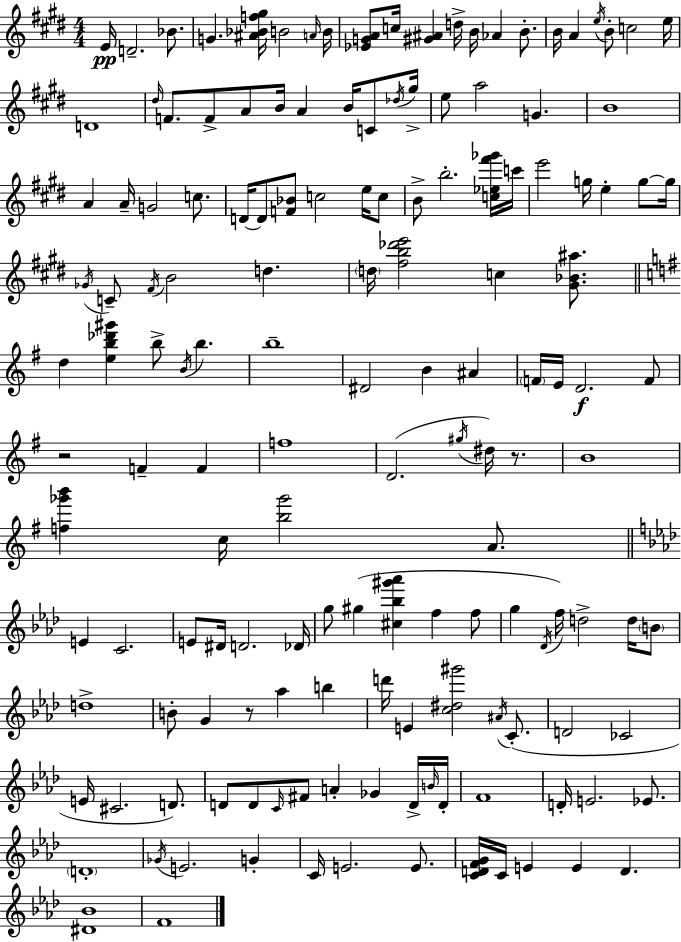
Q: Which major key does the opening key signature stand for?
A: E major